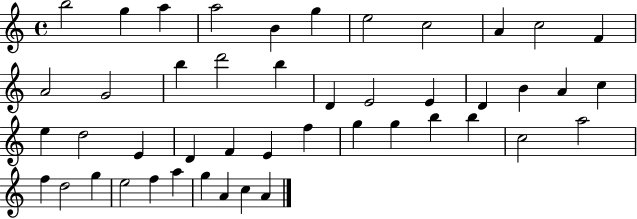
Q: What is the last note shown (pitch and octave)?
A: A4